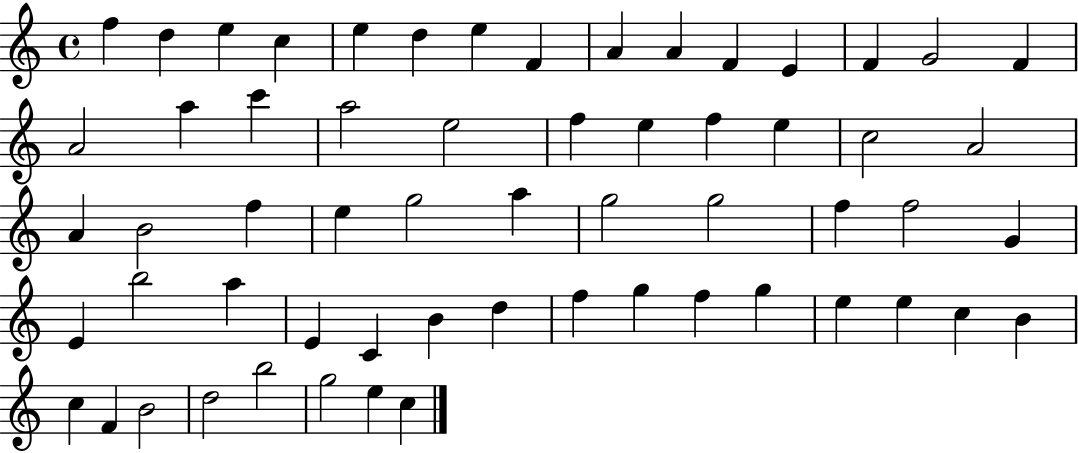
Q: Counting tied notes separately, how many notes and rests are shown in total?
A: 60